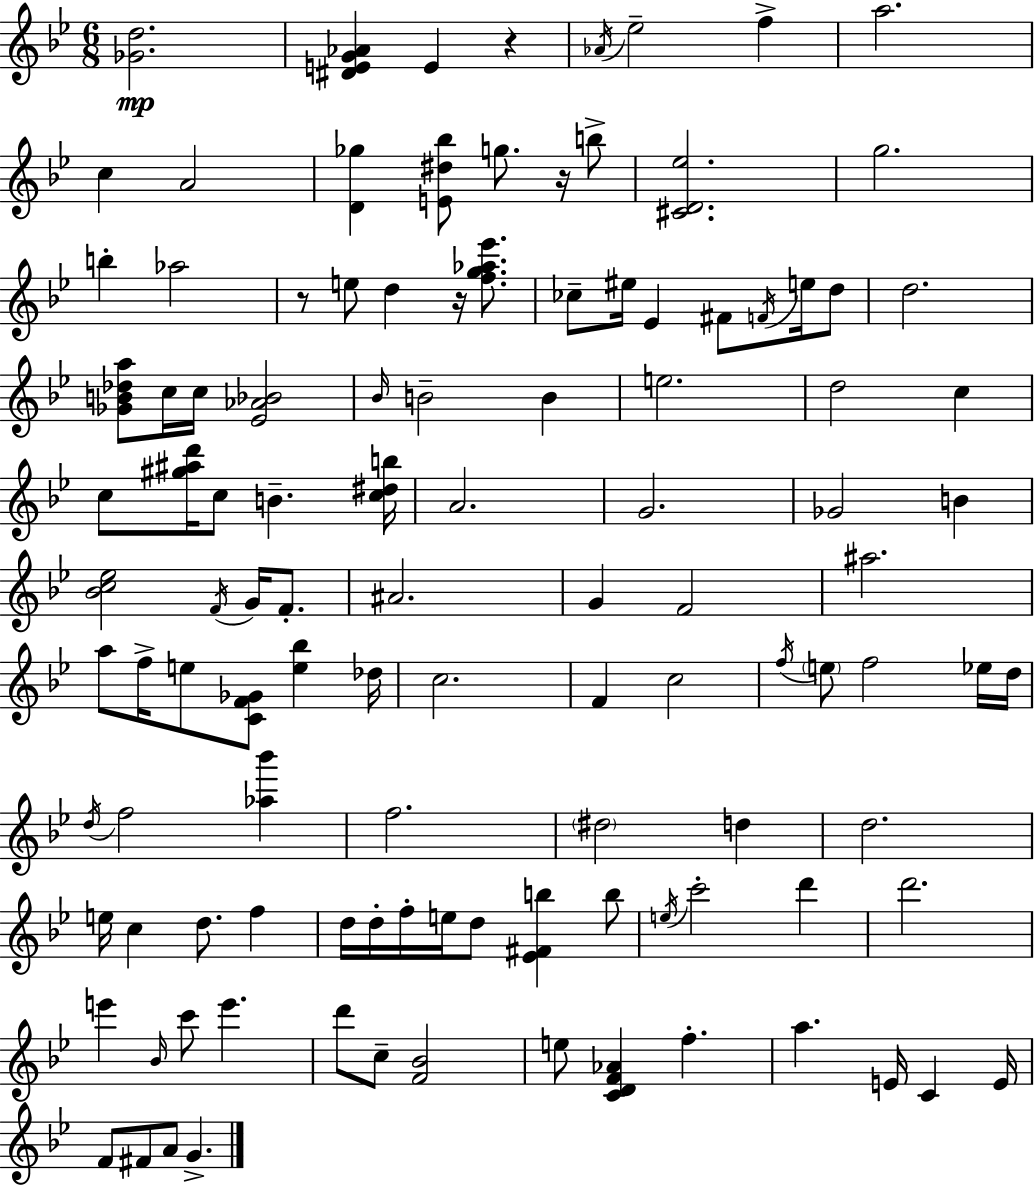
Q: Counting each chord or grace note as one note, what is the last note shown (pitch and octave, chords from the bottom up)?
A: G4